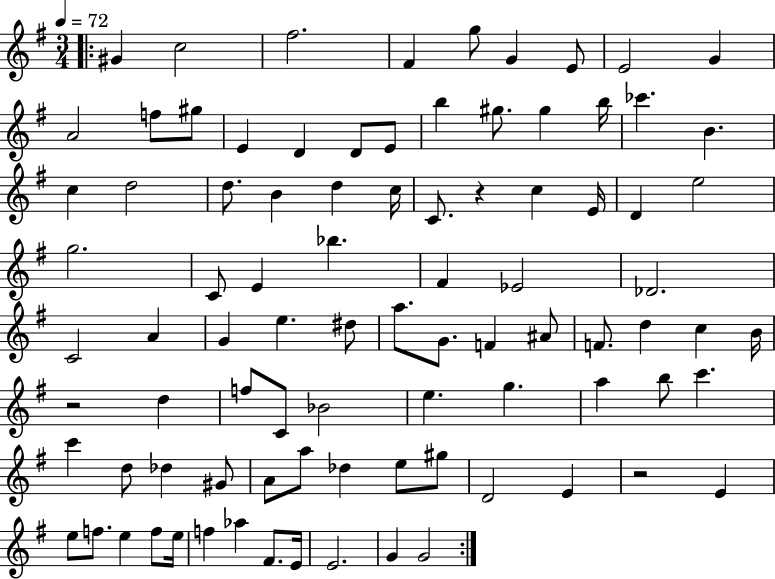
G#4/q C5/h F#5/h. F#4/q G5/e G4/q E4/e E4/h G4/q A4/h F5/e G#5/e E4/q D4/q D4/e E4/e B5/q G#5/e. G#5/q B5/s Cb6/q. B4/q. C5/q D5/h D5/e. B4/q D5/q C5/s C4/e. R/q C5/q E4/s D4/q E5/h G5/h. C4/e E4/q Bb5/q. F#4/q Eb4/h Db4/h. C4/h A4/q G4/q E5/q. D#5/e A5/e. G4/e. F4/q A#4/e F4/e. D5/q C5/q B4/s R/h D5/q F5/e C4/e Bb4/h E5/q. G5/q. A5/q B5/e C6/q. C6/q D5/e Db5/q G#4/e A4/e A5/e Db5/q E5/e G#5/e D4/h E4/q R/h E4/q E5/e F5/e. E5/q F5/e E5/s F5/q Ab5/q F#4/e. E4/s E4/h. G4/q G4/h